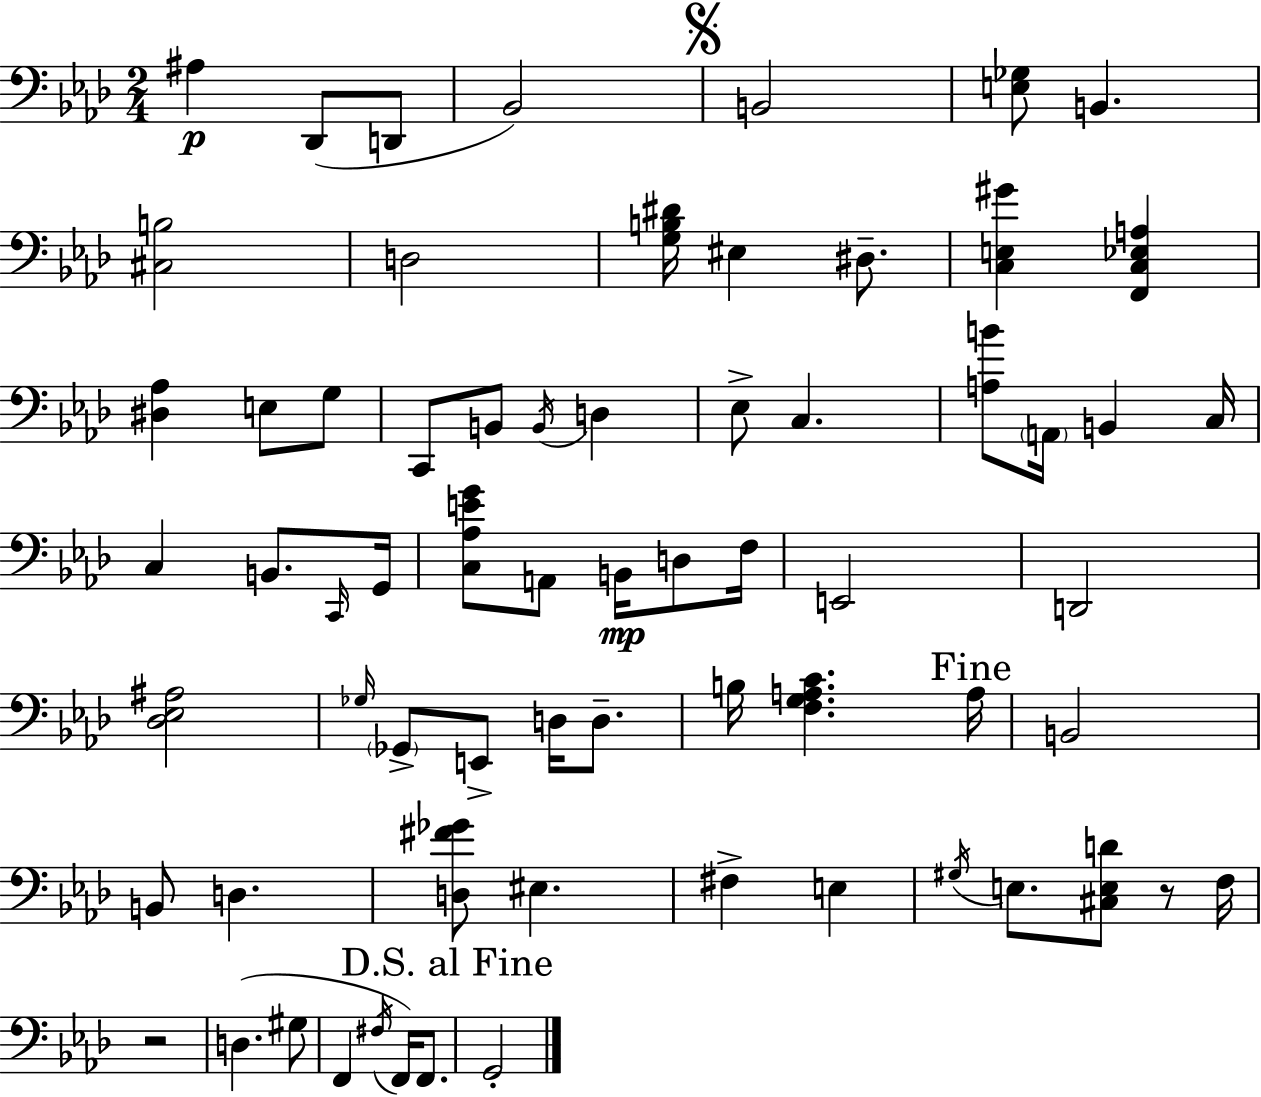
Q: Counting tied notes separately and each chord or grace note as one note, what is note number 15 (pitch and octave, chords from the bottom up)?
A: [D#3,Ab3]